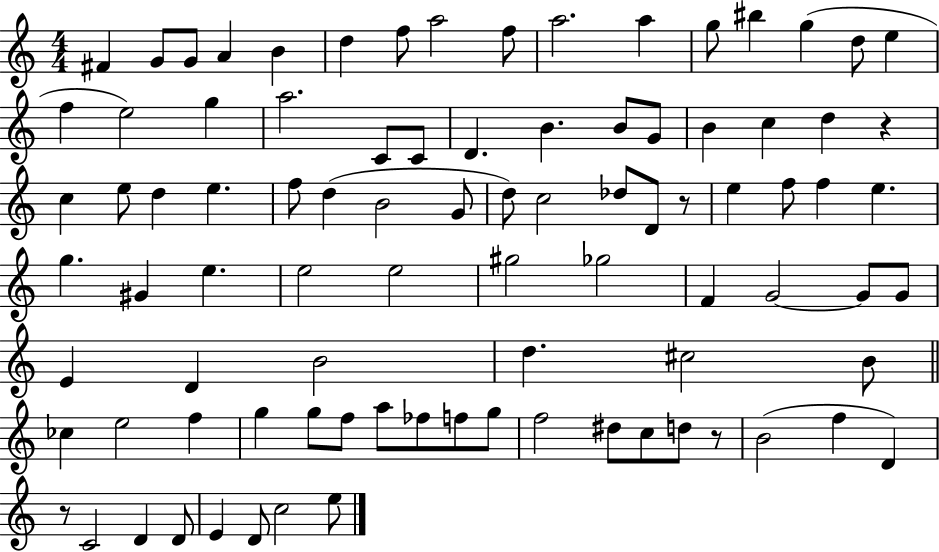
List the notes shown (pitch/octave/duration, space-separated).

F#4/q G4/e G4/e A4/q B4/q D5/q F5/e A5/h F5/e A5/h. A5/q G5/e B#5/q G5/q D5/e E5/q F5/q E5/h G5/q A5/h. C4/e C4/e D4/q. B4/q. B4/e G4/e B4/q C5/q D5/q R/q C5/q E5/e D5/q E5/q. F5/e D5/q B4/h G4/e D5/e C5/h Db5/e D4/e R/e E5/q F5/e F5/q E5/q. G5/q. G#4/q E5/q. E5/h E5/h G#5/h Gb5/h F4/q G4/h G4/e G4/e E4/q D4/q B4/h D5/q. C#5/h B4/e Cb5/q E5/h F5/q G5/q G5/e F5/e A5/e Fb5/e F5/e G5/e F5/h D#5/e C5/e D5/e R/e B4/h F5/q D4/q R/e C4/h D4/q D4/e E4/q D4/e C5/h E5/e